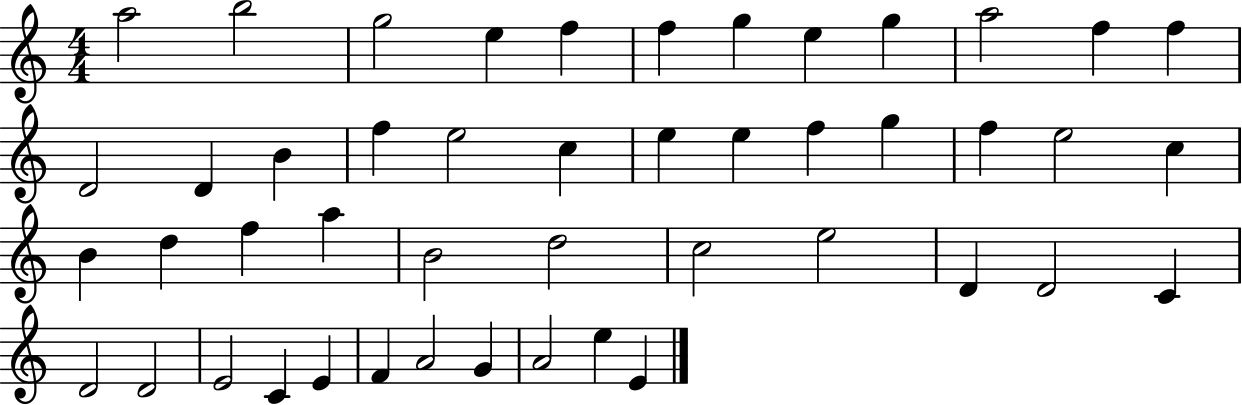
X:1
T:
M:4/4
L:1/8
K:C
a4 b4 | g4 e2 f2 | f2 g2 e2 g2 | a4 f2 f2 |
D4 D2 B2 | f2 e4 c2 | e2 e2 f2 g2 | f2 e4 c2 |
B2 d2 f2 a2 | B4 d4 | c4 e4 | D2 D4 C2 |
D4 D4 | E4 C2 E2 | F2 A4 G2 | A4 e2 E2 |]